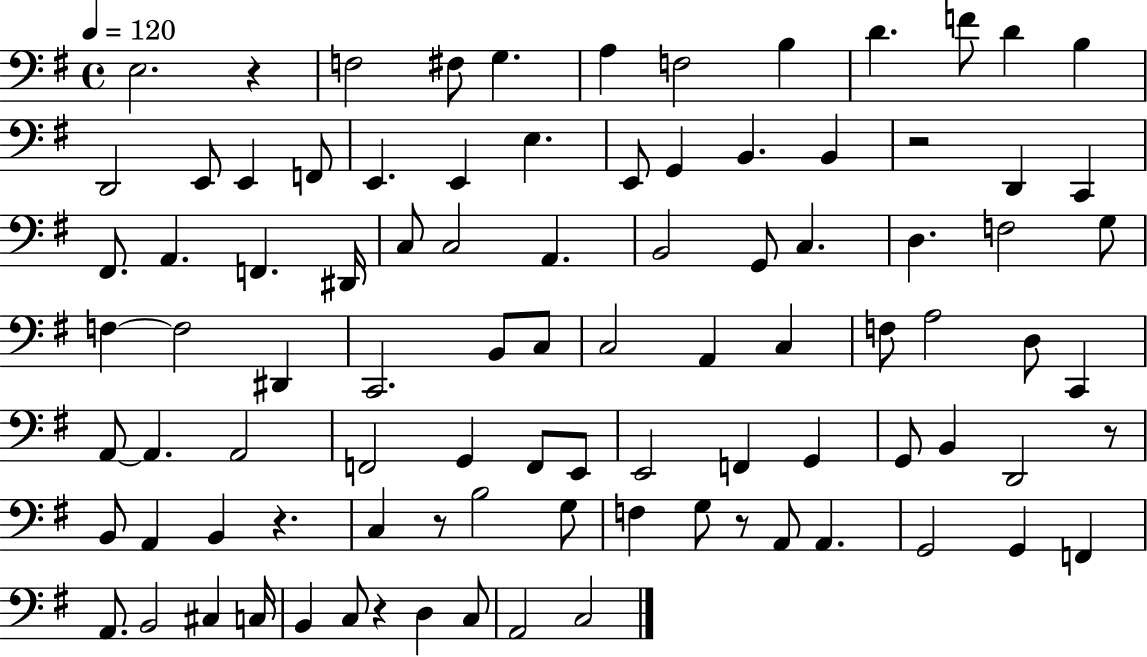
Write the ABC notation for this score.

X:1
T:
M:C
L:1/8
Q:1/4=120
K:G clef=bass
E,6 z2 | =F,4 ^F, G,3 | A,2 =F,4 B,2 | D3 =F D2 B,2 |
D,,4 E,, E,,2 =F,, | E,,3 E,,2 E,3 | E,, G,,2 B,,3 B,,2 | z4 D,,2 C,,2 |
F,,3/2 A,,3 =F,,3 ^D,,/2 | C, C,4 A,,3 | B,,4 G,, C,3 | D,3 =F,4 G, |
=F,2- =F,4 ^D,,2 | C,,6 B,, C, | C,4 A,,2 C,2 | =F, A,4 D, C,,2 |
A,,- A,,3 A,,4 | =F,,4 G,,2 =F,, E,, | E,,4 =F,,2 G,,2 | G,, B,,2 D,,4 z |
B,, A,,2 B,,2 z3 | C,2 z B,4 G, | =F,2 G, z A,, A,,3 | G,,4 G,,2 =F,,2 |
A,,3/2 B,,4 ^C,2 =C,/2 | B,,2 C, z2 D,2 C, | A,,4 C,4 |]